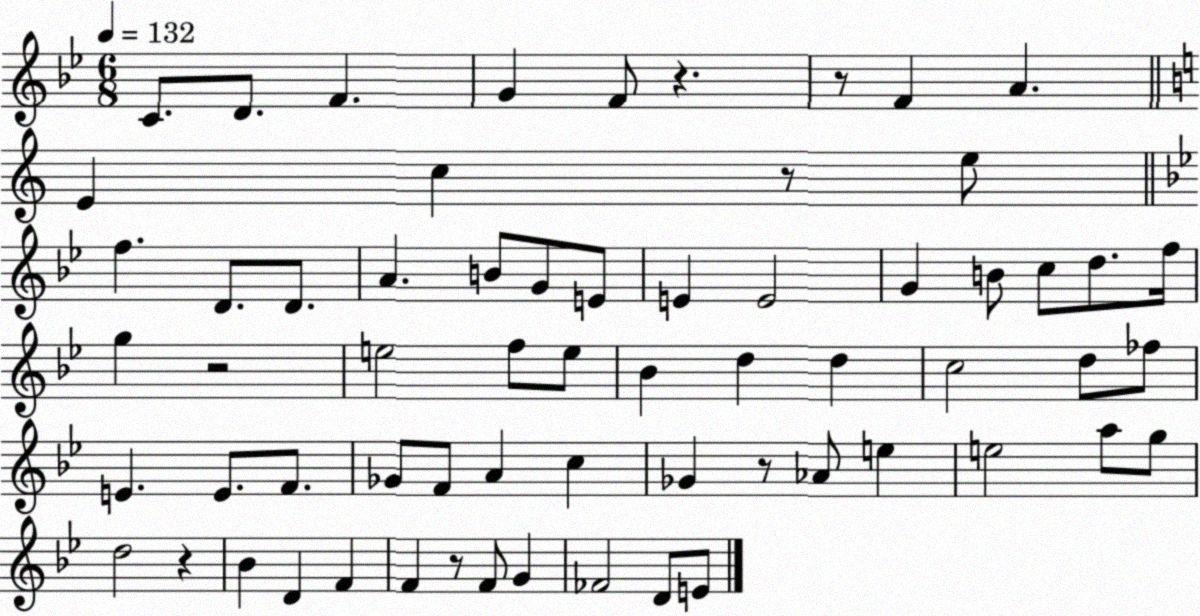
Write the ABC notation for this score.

X:1
T:
M:6/8
L:1/8
Q:1/4=132
K:Bb
C3/2 D3/2 F3 | G2 F z3 | z F2 A3 ||
K:C
E2 c2 z e ||
K:Bb
f3 D3/2 D3/2 | A3 =B G =E | =E2 =E4 | G2 =B c d3/2 f/2 |
g2 z4 | =e4 f =e | B2 d2 d2 | c4 d _f |
=E3 =E3/2 F3/2 | _G F A2 c2 | _G2 z _A =e2 | =e4 a g |
d4 z2 | B2 D2 F2 | F2 z F G2 | _F4 D =E |]